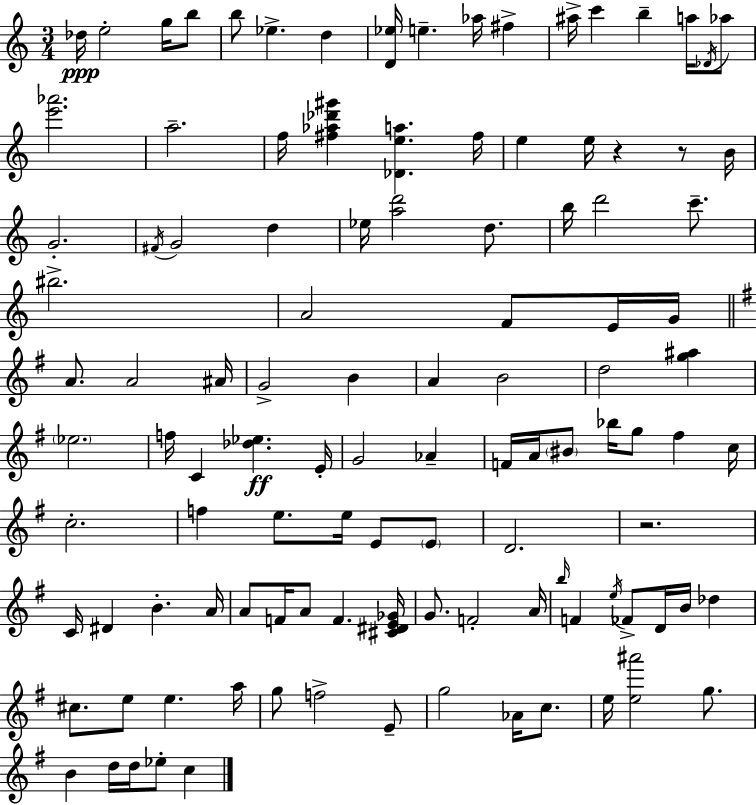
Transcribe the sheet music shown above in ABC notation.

X:1
T:
M:3/4
L:1/8
K:Am
!ppp!_d/2 .e4 g/2 b | b !accent!_e3 d2 | [D_e]/2 !tenuto!=e3 _a/2 !accent!^f2 | !accent!^a/2 c'2 !tenuto!b2 =a/2 {/_D/2} _a |
[e'_a']6 | !tenuto!a6 | f/2 [^f_a_d'^g']2 [_De=a]3 ^f/2 | e2 e/2 z2 z B/2 |
.G6 | {/^F/2} G4 d2 | _e/2 [ad']4 d3/2 | b/2 d'4 !tenuto!c'3/2 |
!accent!^b6 | A4 F E/2 G/2 ||
K:Em
A3/2 A4 ^A/2 | !accent!G4 B2 | A2 B4 | d4 [g^a]2 |
_e6 | =f/2 C2 !ff![_d_e]3 .=E/2 | G4 !tenuto!_A2 | =F/2 A/2 ^B _b/2 g ^f2 c/2 |
.c6 | =f2 e3/2 e/2 E E | D6 | z6 |
C/2 ^D2 .B3 A/2 | A =F/2 A =F3 [^C^DE_G]/2 | G3/2 .=F4 A/2 | {b/2} =F2 {/e/2} !accent!_F D/2 B/2 _d2 |
^c3/2 e e3 a/2 | g !accent!=f4 !tenuto!E | g4 _A/2 c3/2 | e/2 [e^a']4 g3/2 |
B2 d/2 d/2 ._e c2 |]